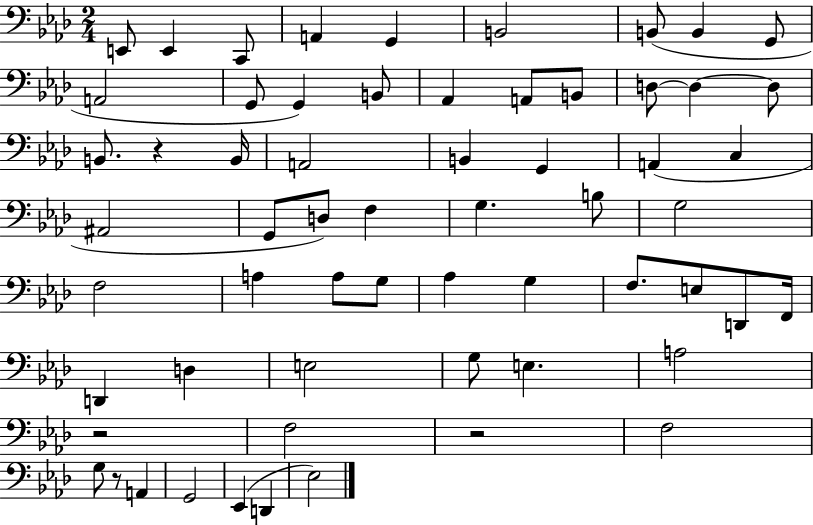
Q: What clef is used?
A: bass